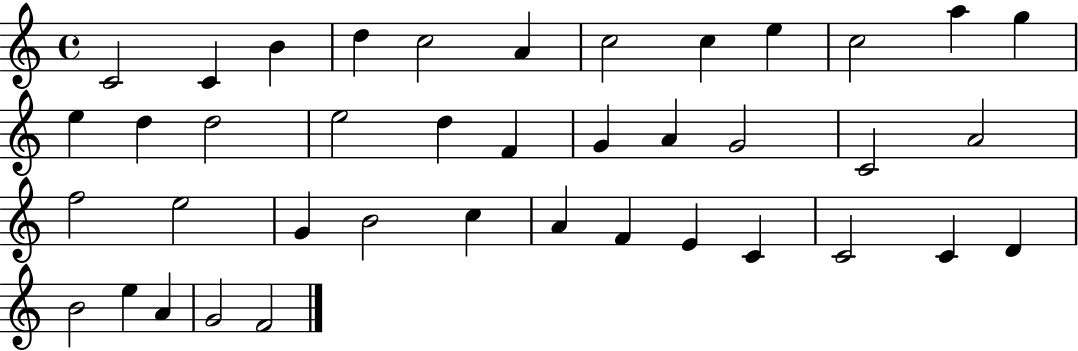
C4/h C4/q B4/q D5/q C5/h A4/q C5/h C5/q E5/q C5/h A5/q G5/q E5/q D5/q D5/h E5/h D5/q F4/q G4/q A4/q G4/h C4/h A4/h F5/h E5/h G4/q B4/h C5/q A4/q F4/q E4/q C4/q C4/h C4/q D4/q B4/h E5/q A4/q G4/h F4/h